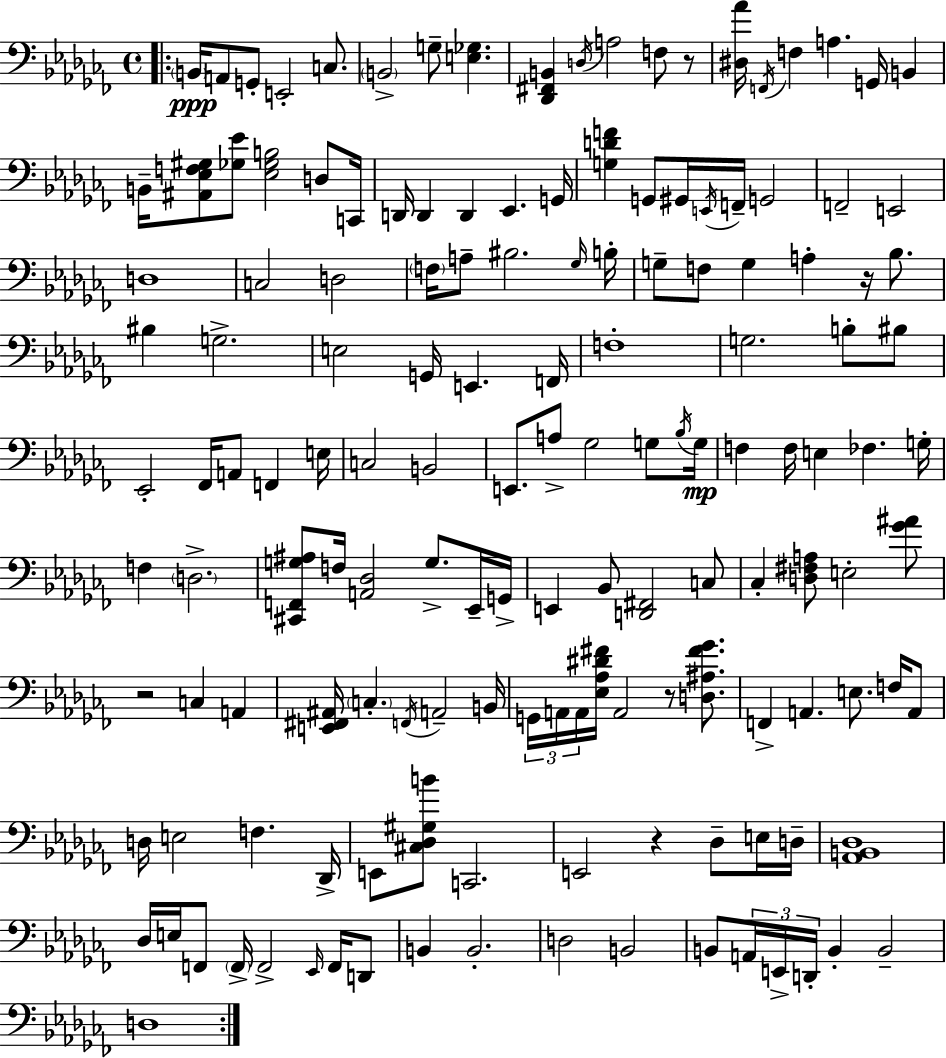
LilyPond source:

{
  \clef bass
  \time 4/4
  \defaultTimeSignature
  \key aes \minor
  \repeat volta 2 { \bar ".|:" \parenthesize b,16\ppp a,8 g,8-. e,2-. c8. | \parenthesize b,2-> g8-- <e ges>4. | <des, fis, b,>4 \acciaccatura { d16 } a2 f8 r8 | <dis aes'>16 \acciaccatura { f,16 } f4 a4. g,16 b,4 | \break b,16-- <ais, ees f gis>8 <ges ees'>8 <ees ges b>2 d8 c,16 | d,16 d,4 d,4 ees,4. g,16 | <g d' f'>4 g,8 gis,16 \acciaccatura { e,16 } f,16-- g,2 | f,2-- e,2 | \break d1 | c2 d2 | \parenthesize f16 a8-- bis2. \grace { ges16 } b16-. | g8-- f8 g4 a4-. r16 bes8. | \break bis4 g2.-> | e2 g,16 e,4. f,16 | f1-. | g2. b8-. bis8 | \break ees,2-. fes,16 a,8 f,4 e16 | c2 b,2 | e,8. a8-> ges2 g8 \acciaccatura { bes16 } g16\mp | f4 f16 e4 fes4. g16-. | \break f4 \parenthesize d2.-> | <cis, f, g ais>8 f16 <a, des>2 g8.-> ees,16-- g,16-> | e,4 bes,8 <d, fis,>2 c8 | ces4-. <d fis a>8 e2-. <ges' ais'>8 | \break r2 c4 a,4 | <e, fis, ais,>16 \parenthesize c4.-. \acciaccatura { f,16 } a,2-- b,16 | \tuplet 3/2 { g,16 a,16 a,16 } <ees aes dis' fis'>16 a,2 r8 <d ais fis' ges'>8. | f,4-> a,4. e8. f16 a,8 | \break d16 e2 f4. des,16-> | e,8 <cis des gis b'>8 c,2. | e,2 r4 des8-- e16 d16-- | <aes, b, des>1 | \break des16 e16 f,8 \parenthesize f,16-> f,2-> \grace { ees,16 } f,16 d,8 | b,4 b,2.-. | d2 b,2 | b,8 \tuplet 3/2 { a,16 e,16-> d,16-. } b,4-. b,2-- | \break d1 | }
}